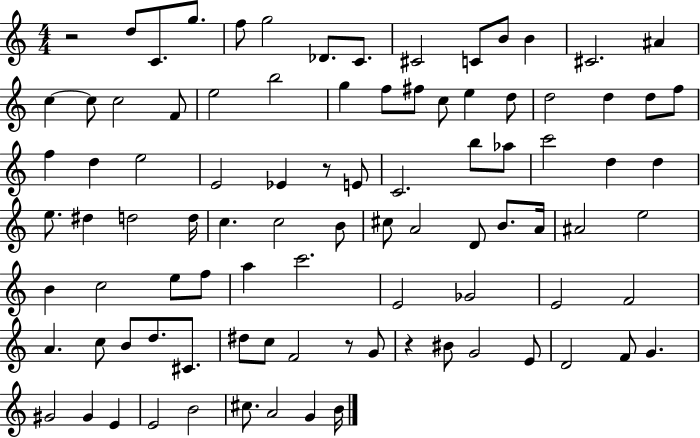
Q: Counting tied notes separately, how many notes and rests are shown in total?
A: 93